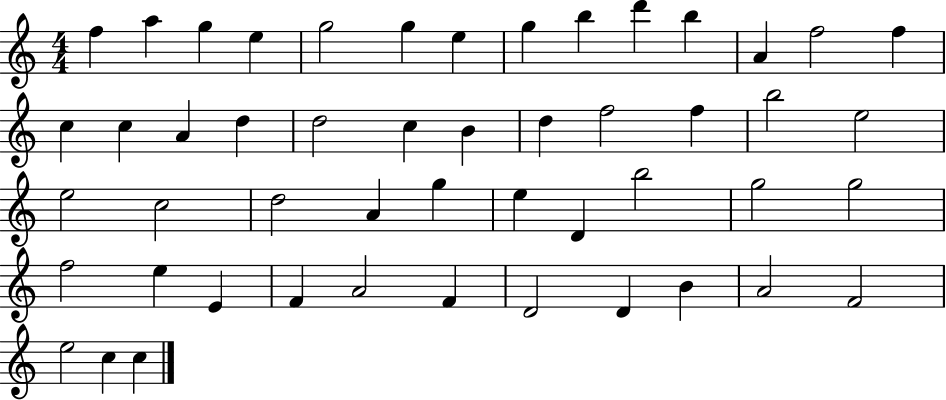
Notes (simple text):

F5/q A5/q G5/q E5/q G5/h G5/q E5/q G5/q B5/q D6/q B5/q A4/q F5/h F5/q C5/q C5/q A4/q D5/q D5/h C5/q B4/q D5/q F5/h F5/q B5/h E5/h E5/h C5/h D5/h A4/q G5/q E5/q D4/q B5/h G5/h G5/h F5/h E5/q E4/q F4/q A4/h F4/q D4/h D4/q B4/q A4/h F4/h E5/h C5/q C5/q